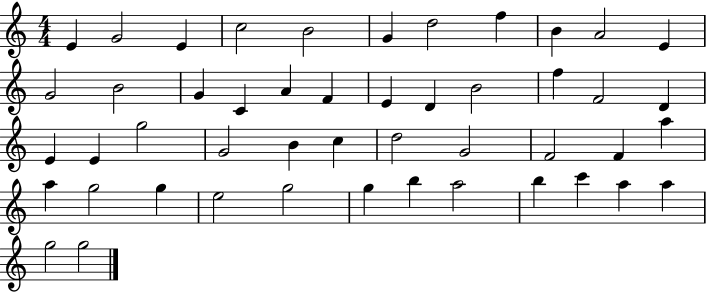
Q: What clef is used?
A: treble